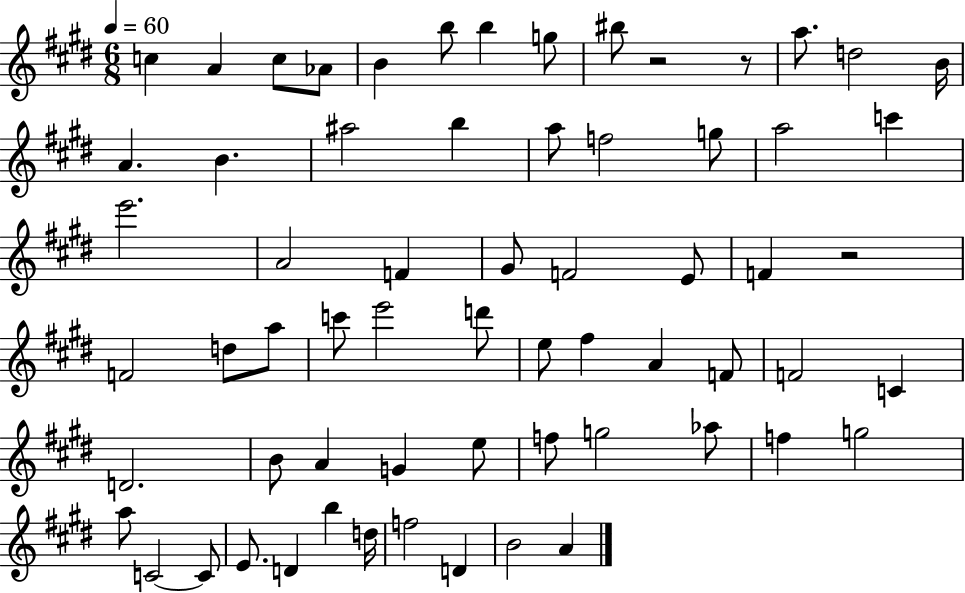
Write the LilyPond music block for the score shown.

{
  \clef treble
  \numericTimeSignature
  \time 6/8
  \key e \major
  \tempo 4 = 60
  c''4 a'4 c''8 aes'8 | b'4 b''8 b''4 g''8 | bis''8 r2 r8 | a''8. d''2 b'16 | \break a'4. b'4. | ais''2 b''4 | a''8 f''2 g''8 | a''2 c'''4 | \break e'''2. | a'2 f'4 | gis'8 f'2 e'8 | f'4 r2 | \break f'2 d''8 a''8 | c'''8 e'''2 d'''8 | e''8 fis''4 a'4 f'8 | f'2 c'4 | \break d'2. | b'8 a'4 g'4 e''8 | f''8 g''2 aes''8 | f''4 g''2 | \break a''8 c'2~ c'8 | e'8. d'4 b''4 d''16 | f''2 d'4 | b'2 a'4 | \break \bar "|."
}